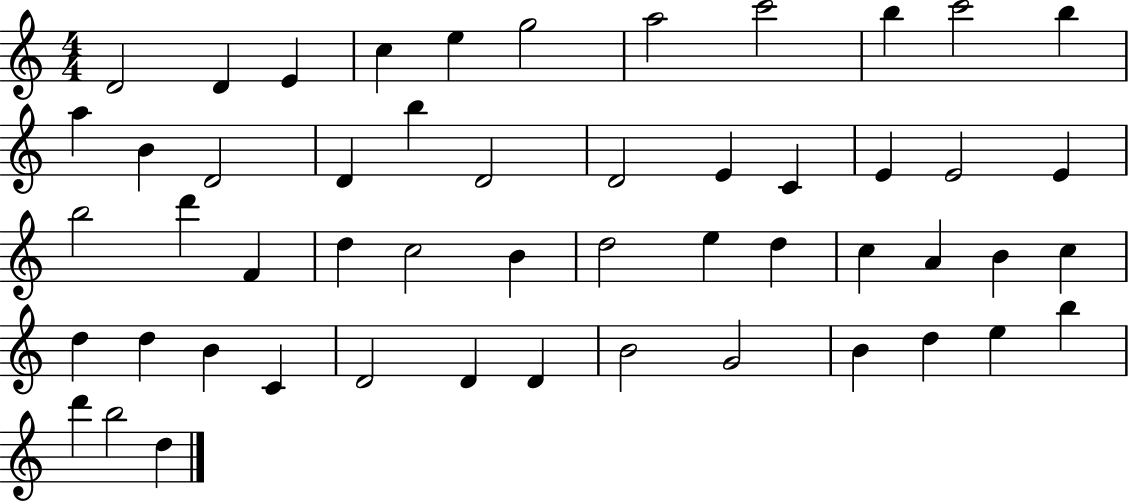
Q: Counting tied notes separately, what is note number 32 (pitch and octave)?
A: D5